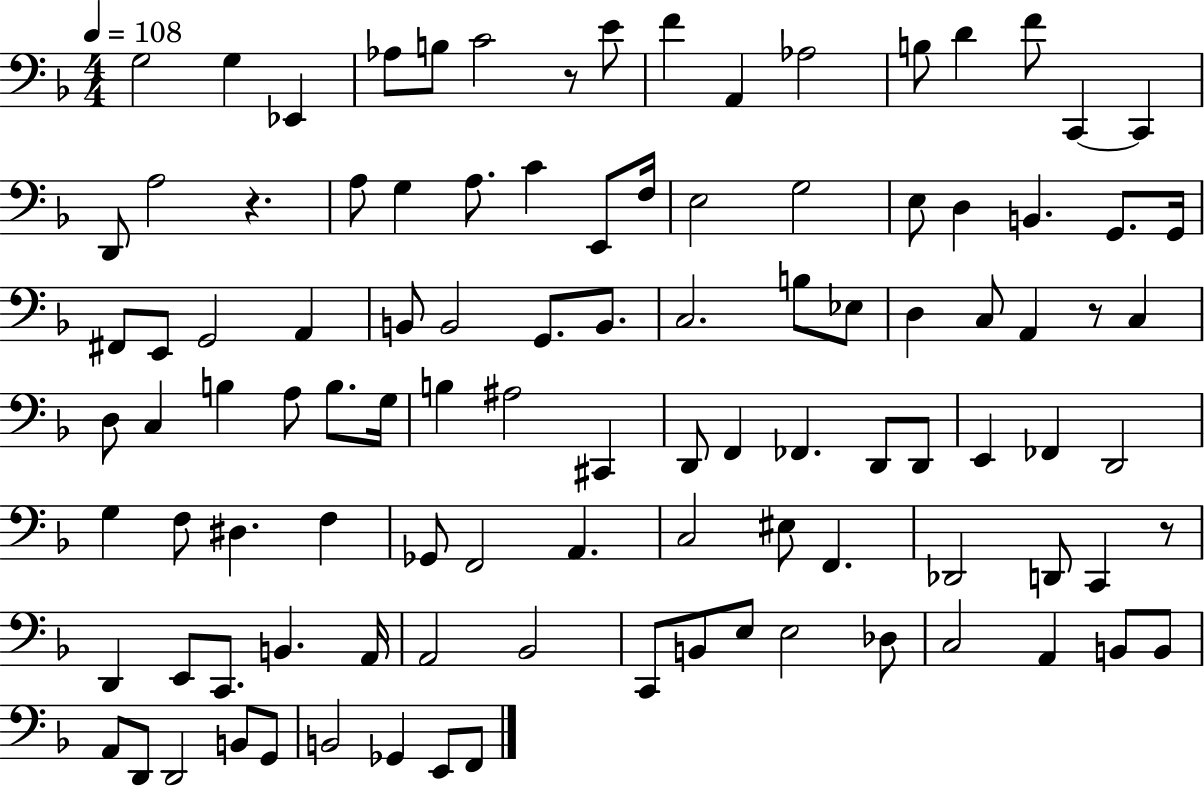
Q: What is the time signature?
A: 4/4